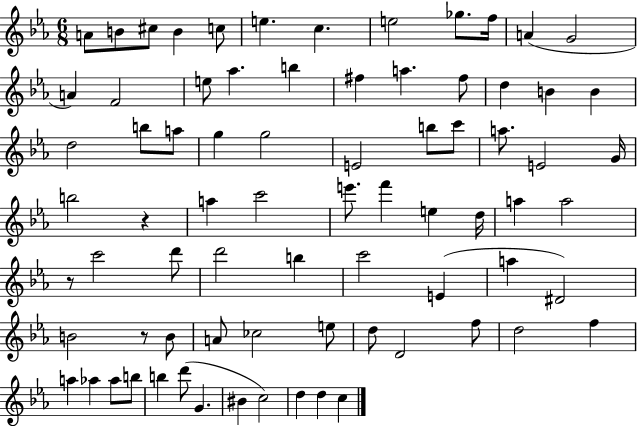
A4/e B4/e C#5/e B4/q C5/e E5/q. C5/q. E5/h Gb5/e. F5/s A4/q G4/h A4/q F4/h E5/e Ab5/q. B5/q F#5/q A5/q. F#5/e D5/q B4/q B4/q D5/h B5/e A5/e G5/q G5/h E4/h B5/e C6/e A5/e. E4/h G4/s B5/h R/q A5/q C6/h E6/e. F6/q E5/q D5/s A5/q A5/h R/e C6/h D6/e D6/h B5/q C6/h E4/q A5/q D#4/h B4/h R/e B4/e A4/e Cb5/h E5/e D5/e D4/h F5/e D5/h F5/q A5/q Ab5/q Ab5/e B5/e B5/q D6/e G4/q. B#4/q C5/h D5/q D5/q C5/q